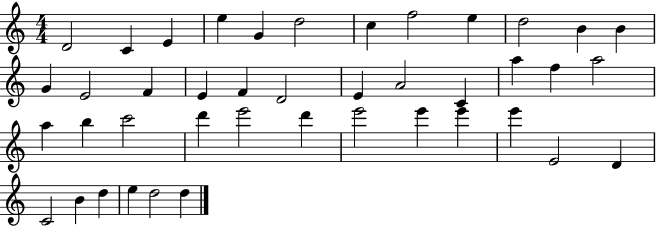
D4/h C4/q E4/q E5/q G4/q D5/h C5/q F5/h E5/q D5/h B4/q B4/q G4/q E4/h F4/q E4/q F4/q D4/h E4/q A4/h C4/q A5/q F5/q A5/h A5/q B5/q C6/h D6/q E6/h D6/q E6/h E6/q E6/q E6/q E4/h D4/q C4/h B4/q D5/q E5/q D5/h D5/q